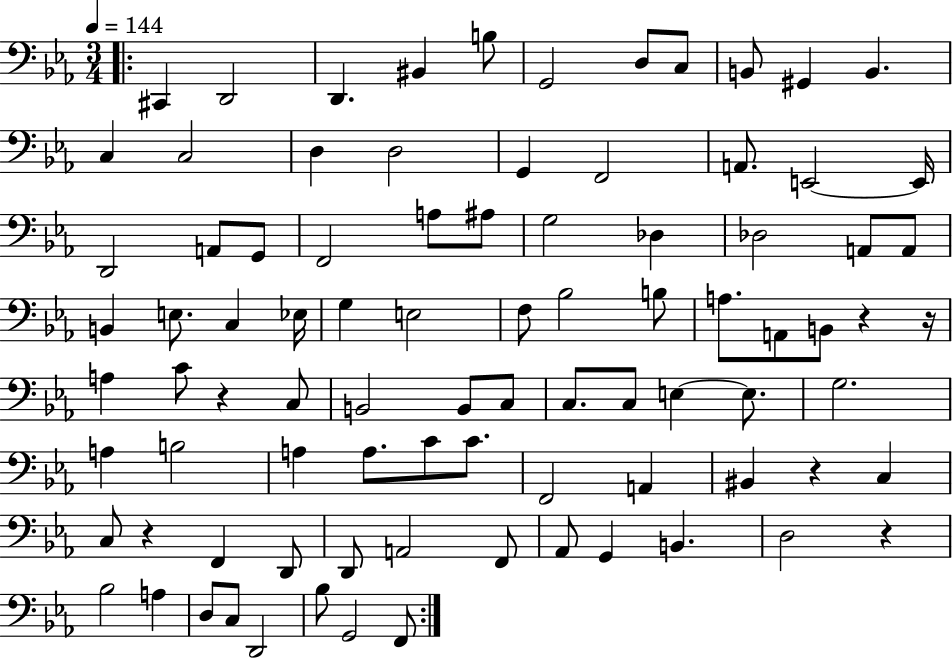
{
  \clef bass
  \numericTimeSignature
  \time 3/4
  \key ees \major
  \tempo 4 = 144
  \repeat volta 2 { \bar ".|:" cis,4 d,2 | d,4. bis,4 b8 | g,2 d8 c8 | b,8 gis,4 b,4. | \break c4 c2 | d4 d2 | g,4 f,2 | a,8. e,2~ e,16 | \break d,2 a,8 g,8 | f,2 a8 ais8 | g2 des4 | des2 a,8 a,8 | \break b,4 e8. c4 ees16 | g4 e2 | f8 bes2 b8 | a8. a,8 b,8 r4 r16 | \break a4 c'8 r4 c8 | b,2 b,8 c8 | c8. c8 e4~ e8. | g2. | \break a4 b2 | a4 a8. c'8 c'8. | f,2 a,4 | bis,4 r4 c4 | \break c8 r4 f,4 d,8 | d,8 a,2 f,8 | aes,8 g,4 b,4. | d2 r4 | \break bes2 a4 | d8 c8 d,2 | bes8 g,2 f,8 | }
}